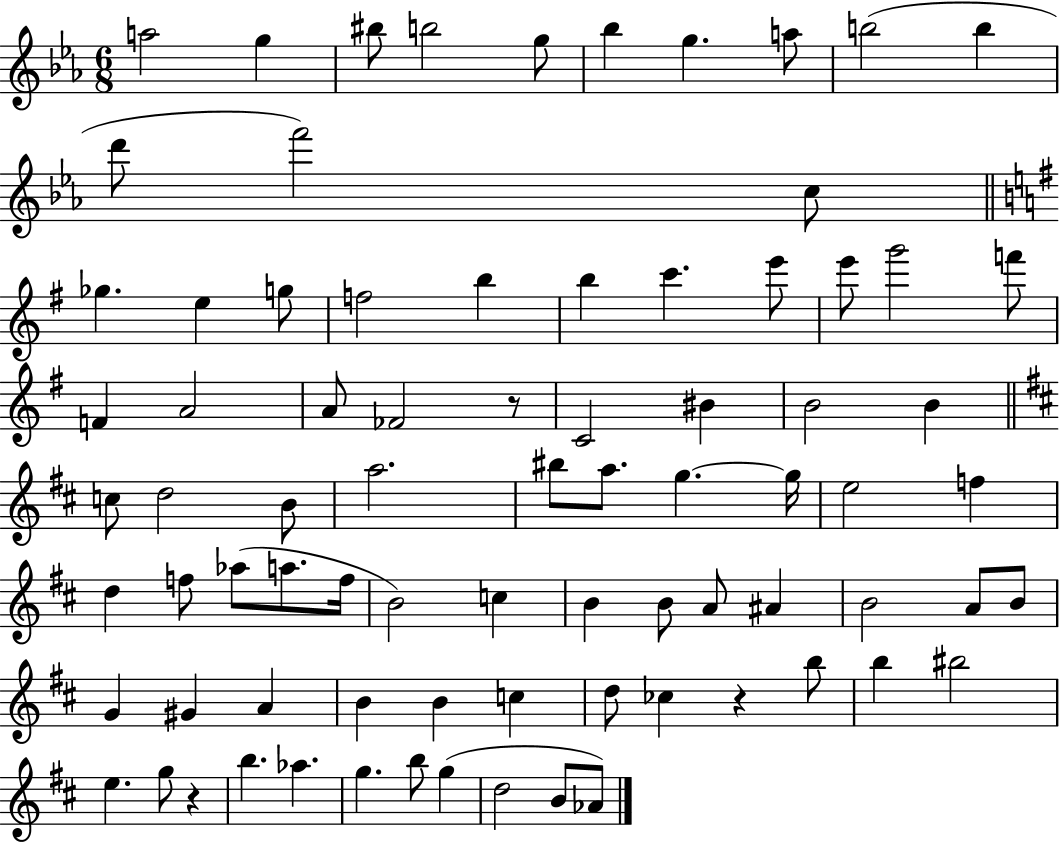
{
  \clef treble
  \numericTimeSignature
  \time 6/8
  \key ees \major
  a''2 g''4 | bis''8 b''2 g''8 | bes''4 g''4. a''8 | b''2( b''4 | \break d'''8 f'''2) c''8 | \bar "||" \break \key e \minor ges''4. e''4 g''8 | f''2 b''4 | b''4 c'''4. e'''8 | e'''8 g'''2 f'''8 | \break f'4 a'2 | a'8 fes'2 r8 | c'2 bis'4 | b'2 b'4 | \break \bar "||" \break \key b \minor c''8 d''2 b'8 | a''2. | bis''8 a''8. g''4.~ g''16 | e''2 f''4 | \break d''4 f''8 aes''8( a''8. f''16 | b'2) c''4 | b'4 b'8 a'8 ais'4 | b'2 a'8 b'8 | \break g'4 gis'4 a'4 | b'4 b'4 c''4 | d''8 ces''4 r4 b''8 | b''4 bis''2 | \break e''4. g''8 r4 | b''4. aes''4. | g''4. b''8 g''4( | d''2 b'8 aes'8) | \break \bar "|."
}